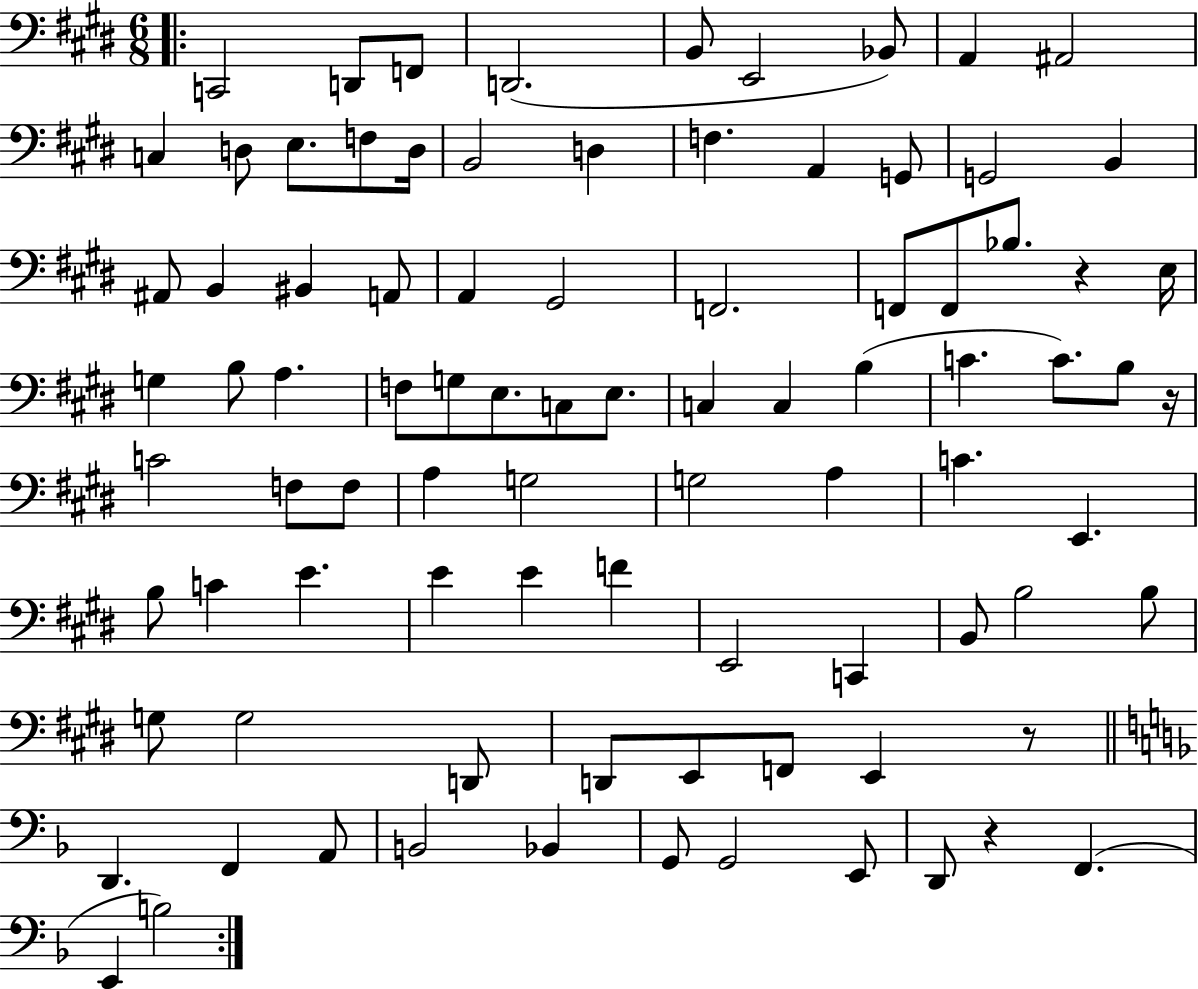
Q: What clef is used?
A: bass